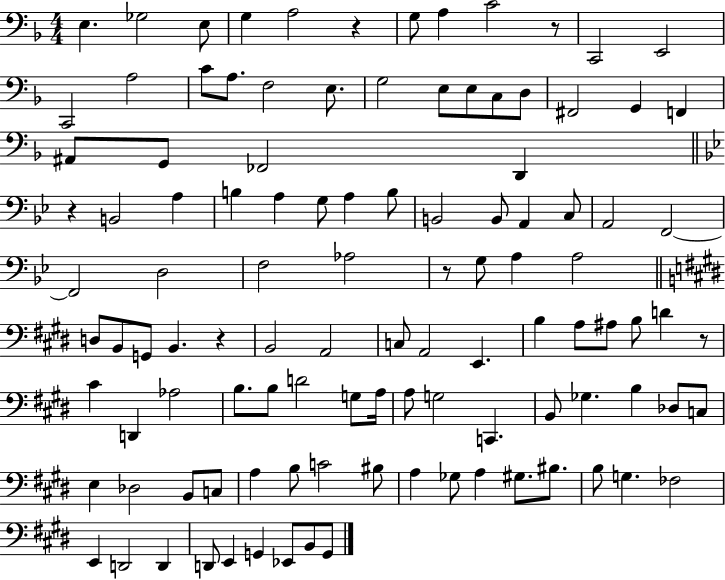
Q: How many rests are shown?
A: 6